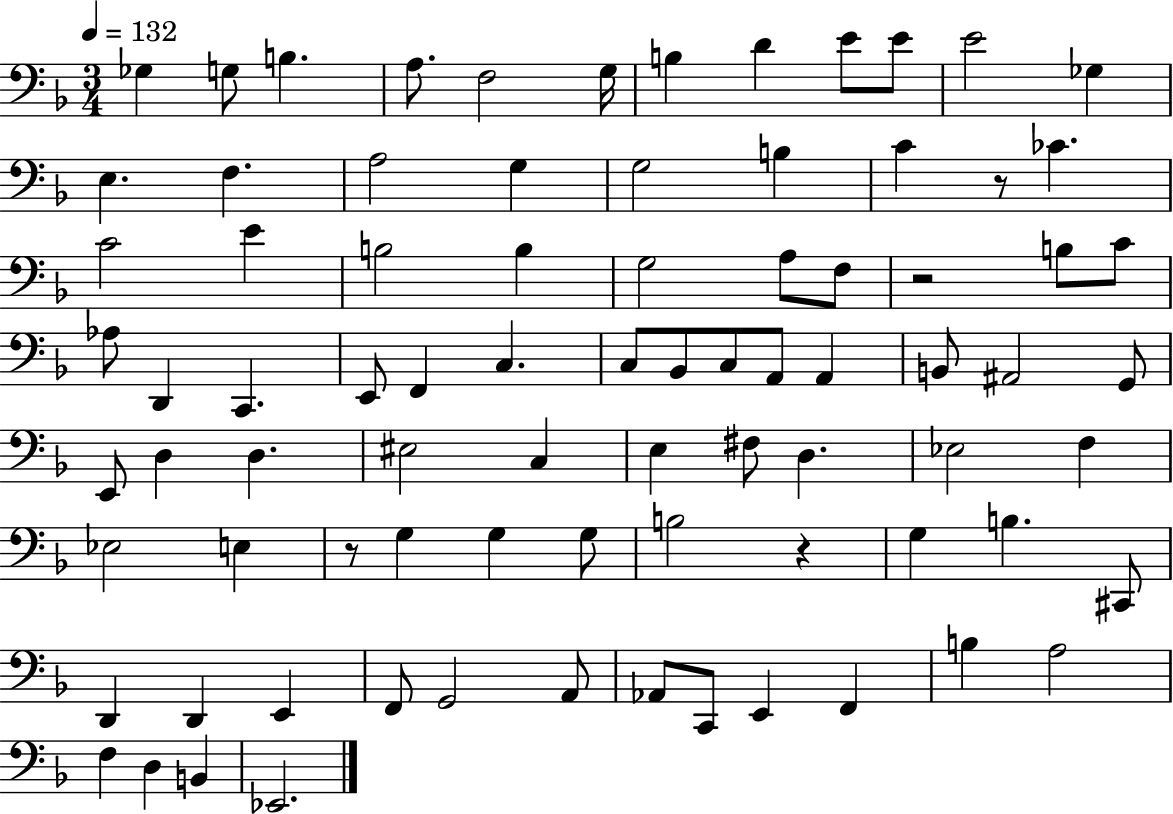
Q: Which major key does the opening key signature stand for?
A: F major